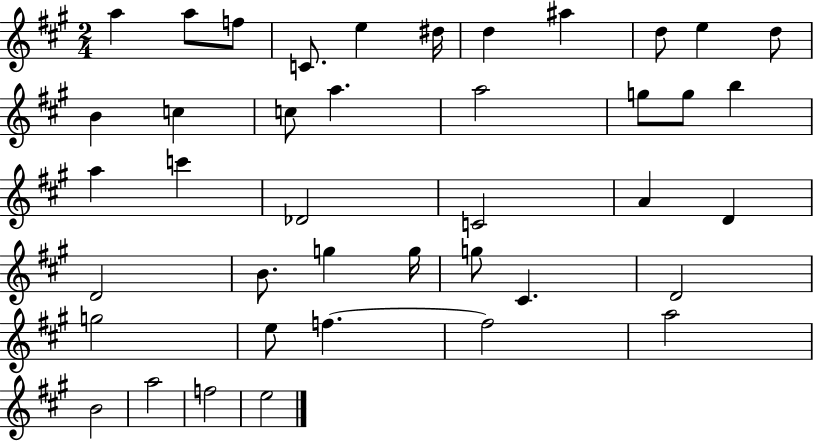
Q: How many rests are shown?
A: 0